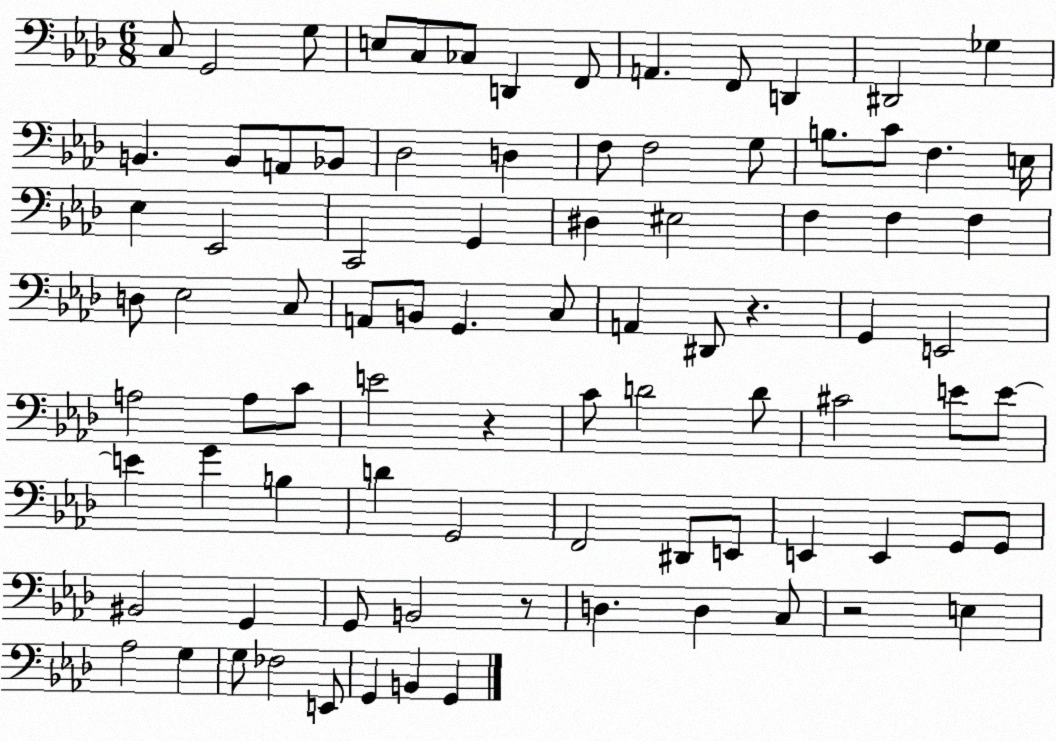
X:1
T:
M:6/8
L:1/8
K:Ab clef=bass
C, G,,4 G, | =E, C, _C, =D,,2 F,, | =A,,3 F,, =D,,2 | ^D,,4 _G,2 |
=B,,3 =B,, =A,, _B,, | D,4 =D,2 | F, F,4 G, | =B,3/2 C F,3 =E,/2 |
E,2 E,,4 | C,,4 G,,2 | ^D,2 ^E,4 | F,2 F,2 F,2 |
=D, E,4 C, | =A,, =B,, G,,3 C, | =A,,2 ^D,, z3 | G,,2 =E,,4 |
=A,4 =A, C | =E4 z2 | C =D4 =D | ^C4 =E =E- |
=E2 G2 =B,2 | =D2 G,,4 | F,,4 ^D,, =E,, | =E,,2 =E,,2 G,, G,, |
^B,,4 G,,2 | G,, =B,,4 z | =D,3 =D,2 C, | z4 =E,2 |
A,4 G,2 | G, _F,4 =E,, | G,,2 =B,,2 G,,2 |]